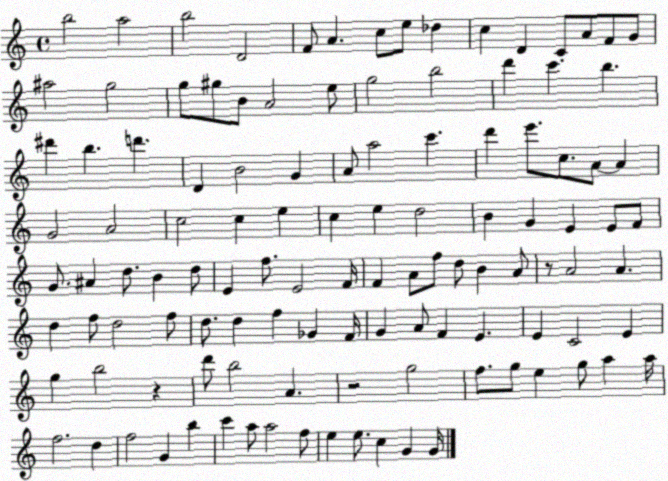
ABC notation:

X:1
T:
M:C
L:1/8
K:C
b4 a4 | b4 D4 | F A3 c e _d2 | c2 D2 C A F G |
^a4 g4 | g ^g B A4 e | g4 b4 | d'2 c'3 b3 |
^d'2 b3 =d'3 | D2 B4 G2 | A a4 c'3 | d'2 e'3/2 c3/2 A- A2 |
G4 A4 | c4 c2 e2 | c2 e2 d4 | B2 G2 E2 E F |
G3/2 ^A2 d3/2 B2 d | E2 f3/2 E4 F/2 | F2 A f d B2 A | z A4 A3 |
d2 f d4 f | d3/2 d2 f2 _G2 F/2 | G2 A F2 E3 | E2 C4 E2 |
g2 b4 z2 | d' b4 A3 | z4 g4 | f3/2 g e2 g a2 a/2 |
f6 d2 | f4 G2 b2 | c'2 a a4 f | e2 e3/2 c2 G2 G/2 |]